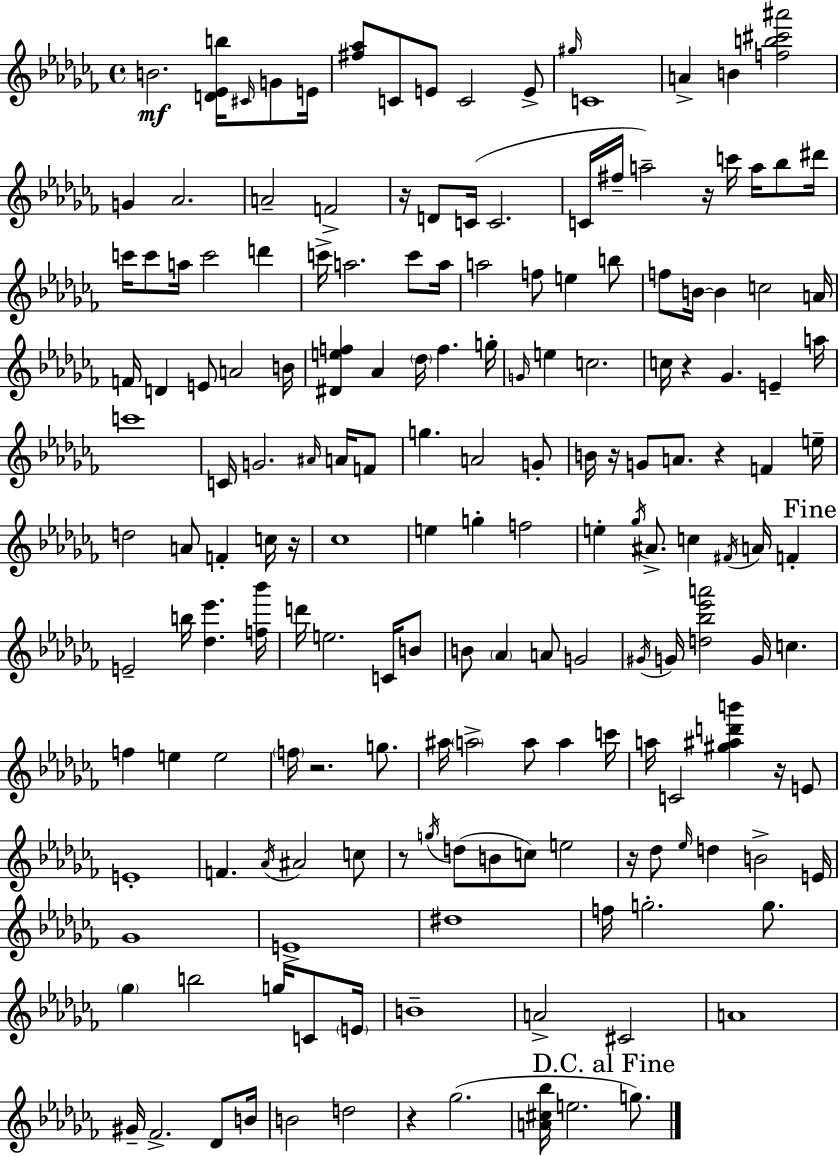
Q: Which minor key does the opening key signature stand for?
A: Ab minor